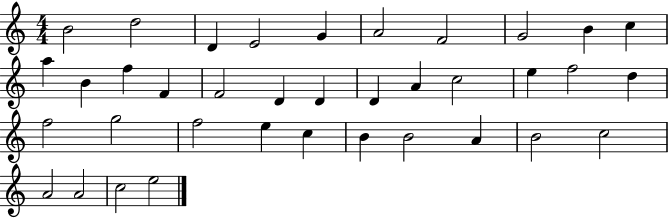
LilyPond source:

{
  \clef treble
  \numericTimeSignature
  \time 4/4
  \key c \major
  b'2 d''2 | d'4 e'2 g'4 | a'2 f'2 | g'2 b'4 c''4 | \break a''4 b'4 f''4 f'4 | f'2 d'4 d'4 | d'4 a'4 c''2 | e''4 f''2 d''4 | \break f''2 g''2 | f''2 e''4 c''4 | b'4 b'2 a'4 | b'2 c''2 | \break a'2 a'2 | c''2 e''2 | \bar "|."
}